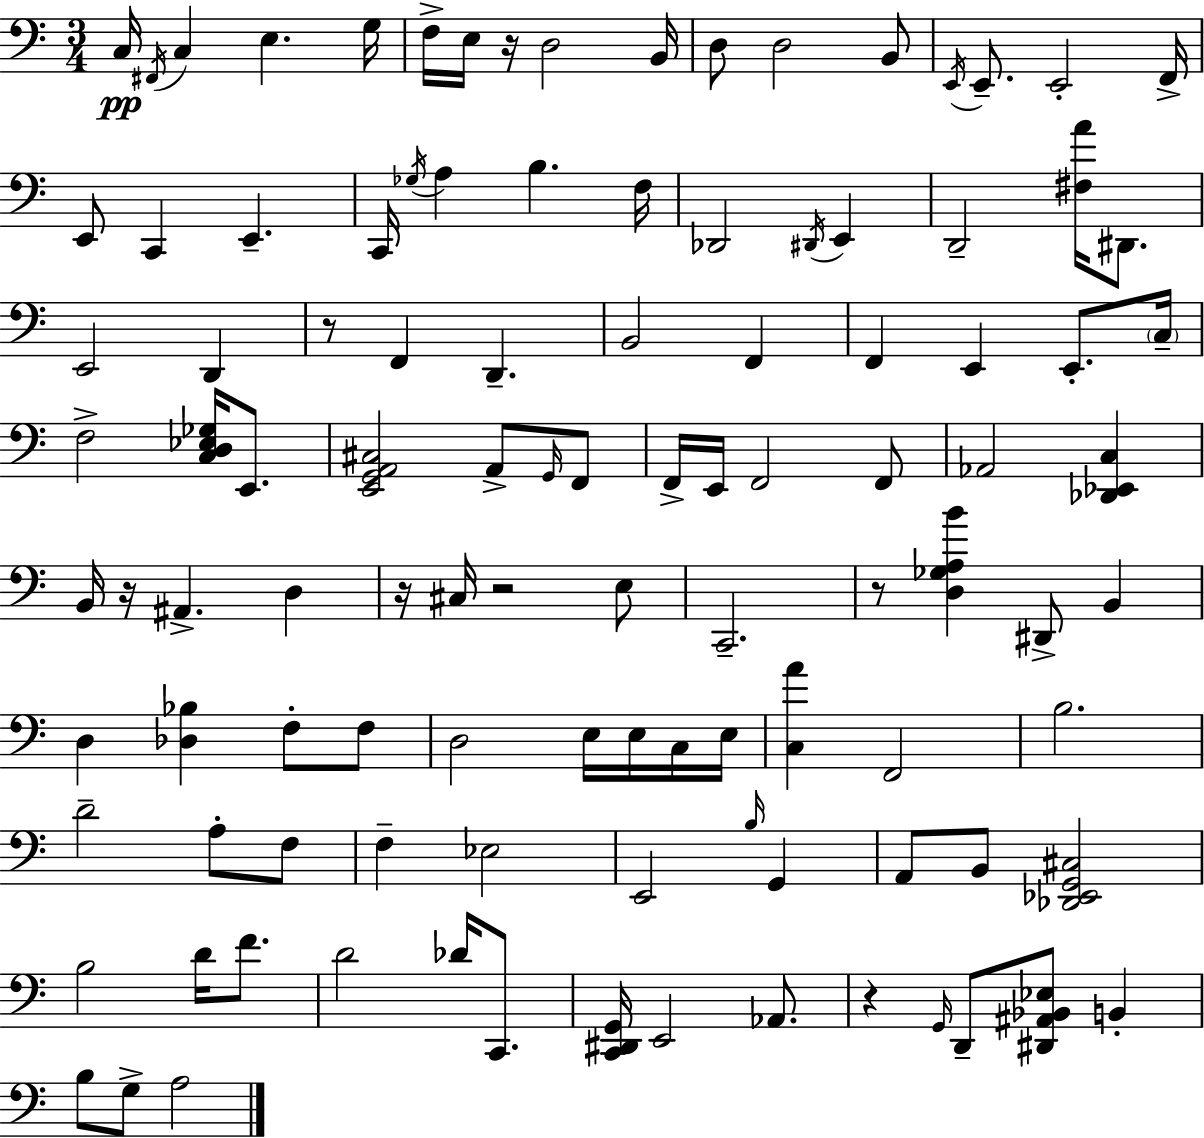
X:1
T:
M:3/4
L:1/8
K:C clef=bass
!pp!C,/2 {/^F,,/2} C,2 E,3 G,/2 | !accent!F,/2 E,/2 z/2 D,4 B,,/2 | D, D,4 B,, | {/E,,/2} !tenuto!E,,3/2 .E,,4 !accent!F,,/2 |
E,, C,,2 !tenuto!E,,3 | C,,/2 {/_G,/2} A,2 B,3 F,/2 | _D,,4 {/^D,,/2} E,,2 | !tenuto!D,,4 [^F,A]/2 ^D,,3/2 |
E,,4 D,,2 | z F,,2 !tenuto!D,,3 | B,,4 F,,2 | F,,2 E,,2 .E,,3/2 !tenuto!C,/2 |
!accent!F,4 [C,D,_E,_G,]/2 =E,,3/2 | [E,,G,,A,,^C,]4 !accent!A,, {G,,/2} F,, | !accent!F,,/2 E,,/2 F,,4 F,, | _A,,4 [_D,,_E,,C,]2 |
B,,/2 z/2 !accent!^A,,3 D,2 | z/2 ^C,/2 z4 E, | !tenuto!C,,6 | z [D,_G,A,B]2 !accent!^D,, B,,2 |
D,2 [_D,_B,]2 .F, F, | D,4 E,/2 E,/2 C,/2 E,/2 | [C,A]2 F,,4 | B,6 |
!tenuto!D4 .A, F, | !tenuto!F,2 _E,4 | E,,4 {B,/2} G,,2 | A,, B,, [_D,,_E,,G,,^C,]4 |
B,4 D/2 F3/2 | D4 _D/2 C,,3/2 | [C,,^D,,G,,]/2 E,,4 _A,,3/2 | z2 {G,,/2} !tenuto!D,, [^D,,^A,,_B,,_E,] .=B,,2 |
B, !accent!G, A,4 |]